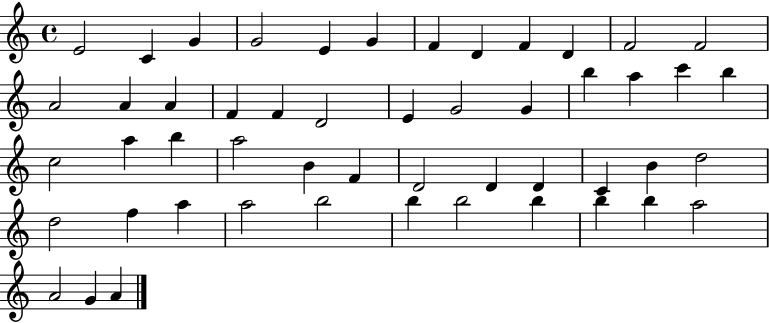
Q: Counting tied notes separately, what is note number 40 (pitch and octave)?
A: A5